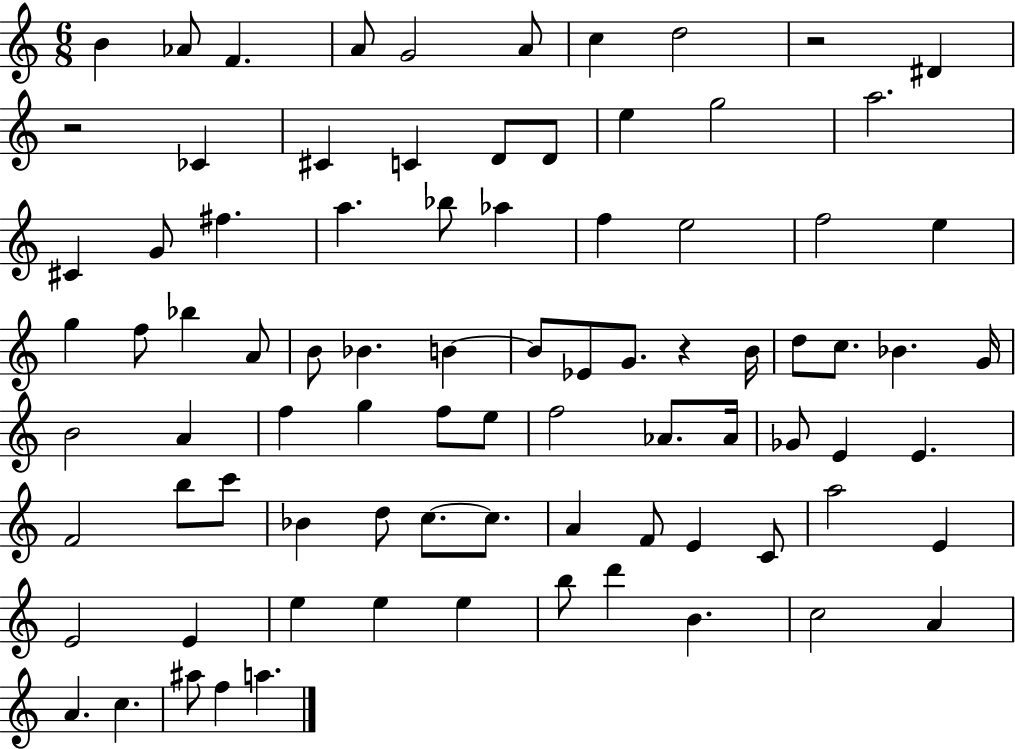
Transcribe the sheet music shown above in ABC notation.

X:1
T:
M:6/8
L:1/8
K:C
B2 _A F3 | A G4 A | c2 d4 | z4 ^D2 |
z4 _C2 | ^C2 =C2 D D | e2 g4 | a6 |
^C2 G ^f3 | a3 _b _a2 | f2 e4 | f4 e2 |
g2 f _b2 A | B _B3 =B2- | B _E G3/2 z2 B/2 | d c3/2 _B3 G/2 |
B4 A2 | f2 g2 f e | f4 _A3/2 _A/2 | _G E2 E3 |
F4 b c' | _B2 d c3/2- c3/2 | A2 F E2 C | a4 E2 |
E4 E2 | e2 e2 e2 | b d'2 B3 | c4 A2 |
A3 c3 | ^a f2 =a3 |]